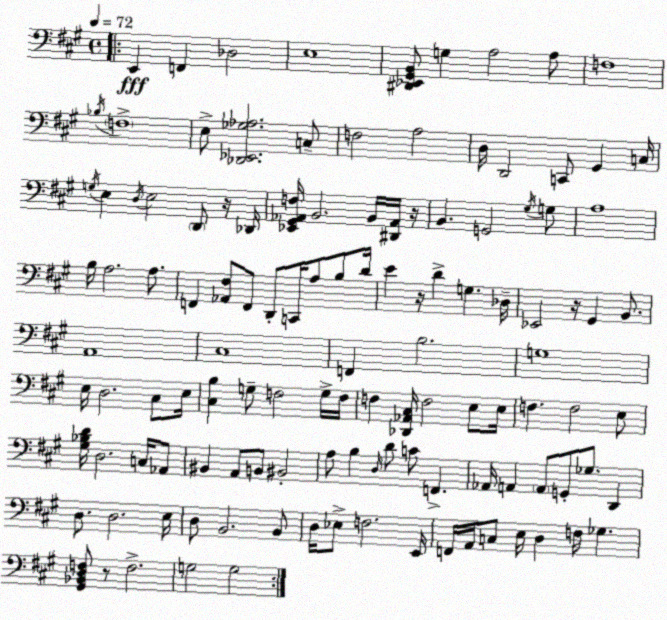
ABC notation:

X:1
T:
M:C
L:1/8
Q:1/4=72
K:A clef=bass
|: !fff!E,,2 =F,,2 _D,4 | E,8 | [^D,,_E,,G,,B,,] =G,2 A,4 A, | =F,8 |
{/_B,/2} !accent!=F,8 | !accent!E, [_D,,_E,,_G,_A,]6 !tenuto!=C, | =F,4 A,4 | D,/2 D,,4 =C,, G,,2 =C,/2 |
{/=G,/2} E,2 {/D,/2} E,4 D,, z/2 _D,,/2 | [_E,,G,,_A,,=F,]/2 B,,6 B,,/2 [^D,,_A,,]/2 z/2 | B,,3 =G,,4 {/^G,/2} =G, | A,8 |
B,/2 A,6 A,3/2 | =F,,2 [_A,,^F,] =F,, .D,, =C,,/2 =A, B, D/2 | E2 z/2 !accent!D2 =G,3 !tenuto!_D,/2 | _E,,4 z/2 G,,2 B,,3/2 |
A,,8 | C,8 | =F,,2 B,6 | =G,8 |
E,/2 D,6 C, E,/2 | [C,B,]2 !tenuto!=G, =F,4 !accent!=G,/2 =F,/2 | =F,2 [_D,,_A,,C,]/2 =F,4 E, E,/2 | =F,3 =F,4 E, |
[G,_B,D]/2 D,6 =C,/2 _A,, | ^B,,2 A,, =B,, .^B,,4 | A, B,2 {D,/2} D =C !accent!=F,,3 | _A,,/2 =A,,2 =A,, .=G,, _G,3/2 D,,2 |
D,3/2 D,6 E,/2 | D, B,,6 B,, | D,/2 !accent!_E, =F,6 =E,,/2 | =F,,/2 A,,/2 =C, E,/2 D,2 =F,/2 _G,3 |
[G,,_B,,D,=F,] z !accent!=F,6 | =G,4 =G,4 :|